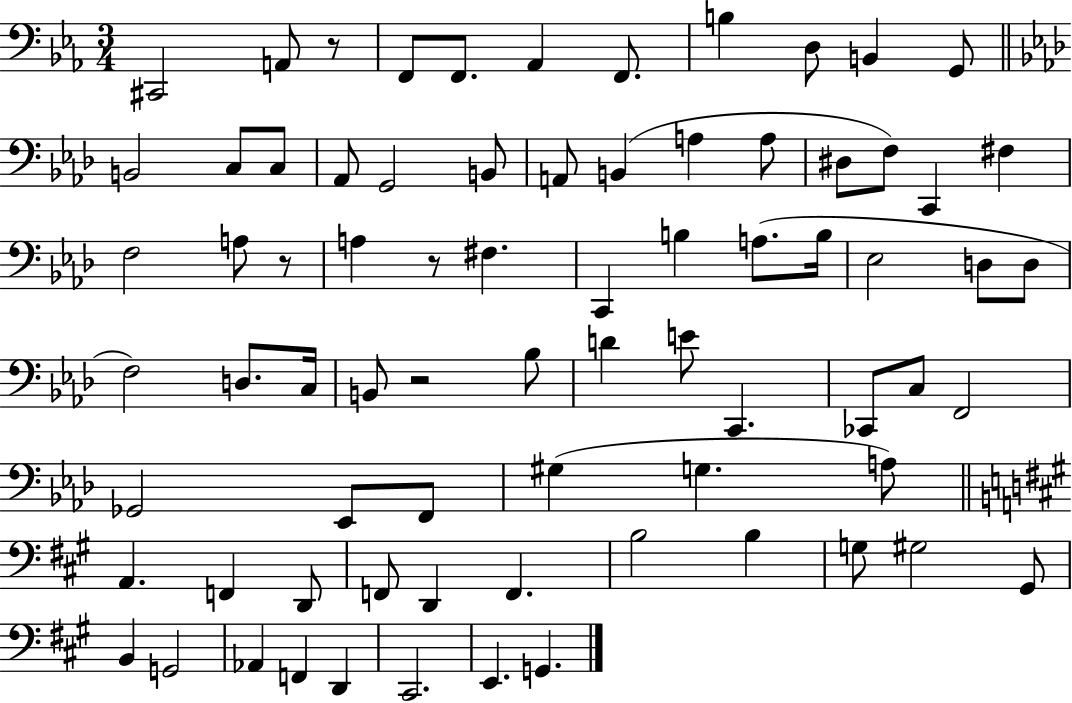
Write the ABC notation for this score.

X:1
T:
M:3/4
L:1/8
K:Eb clef=bass
^C,,4 =A,, z | F,, F,,3/2 A,,2 F,,3/2 | =B,2 D, =B,,2 G,, ||
K:Ab clef=bass
=B,,4 C, C, | A,, G,,4 =B,, | =A,, (=B,,2 =A,2 =A, | ^D, F,) C,,2 ^F,2 |
F,4 =A, z | =A,2 z ^F,3 | C,,2 =B,2 (=A,3/2 =B,/2 | E,4 =D, =D, |
F,4) =D,3/2 C,/2 | =B,, z4 _B, | =D2 =E C,,3 | _C,, =C, F,,4 |
_G,,4 E,, F,, | (^G,2 =G,3 =A,) ||
K:A clef=bass
A,,3 =F,,2 D,, | =F,, D,,2 =F,,3 | B,4 B,2 | =G, ^G,4 ^G,, |
B,,2 =G,,4 | _A,,2 =F,,2 D,,2 | C,,6 | E,,3 =G,,3 |]